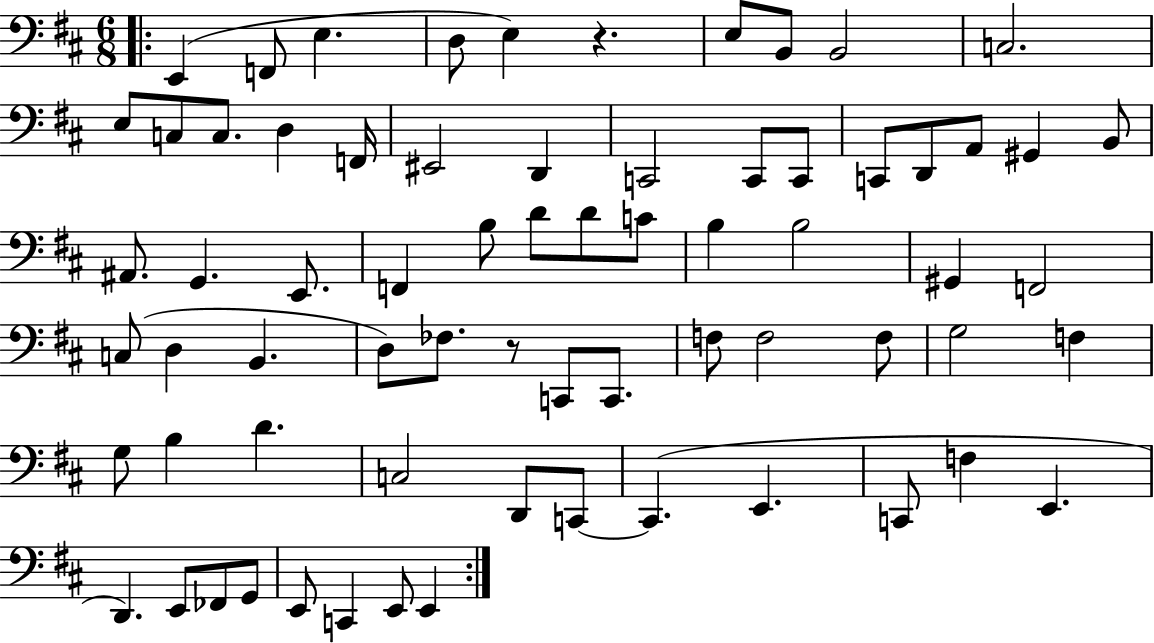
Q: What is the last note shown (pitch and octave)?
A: E2